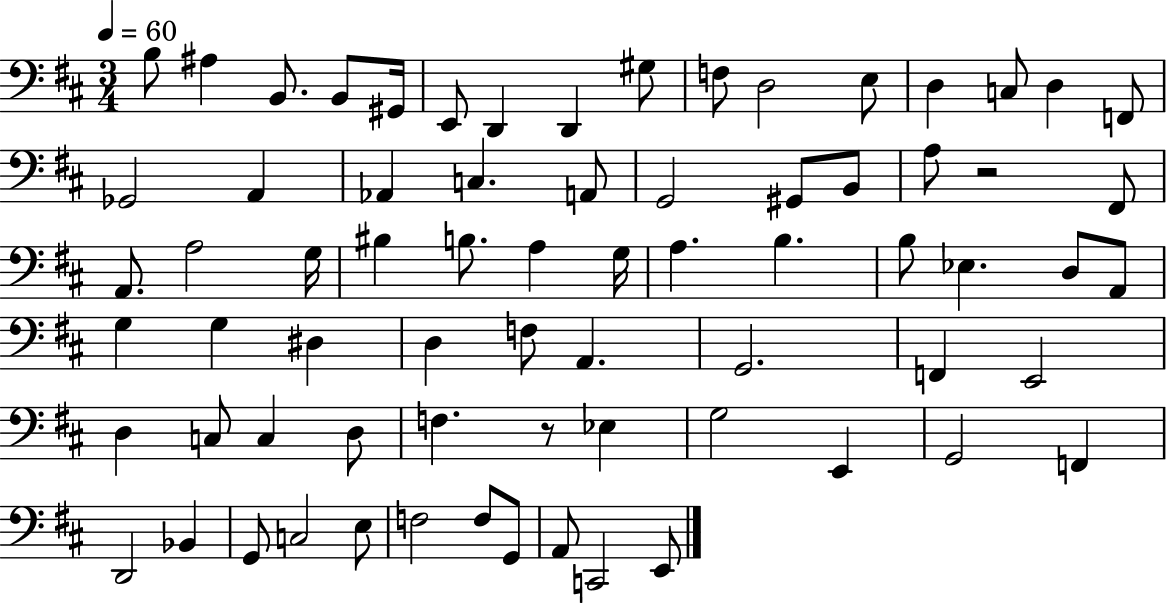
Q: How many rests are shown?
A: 2